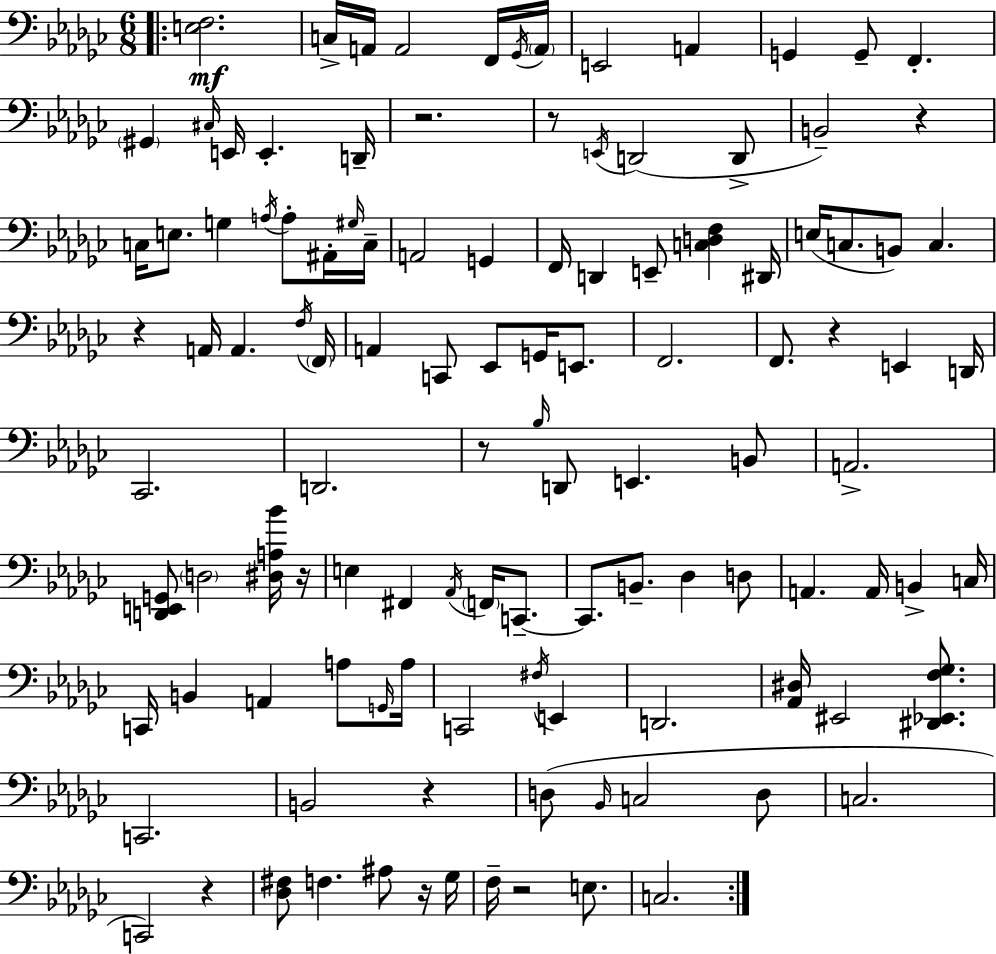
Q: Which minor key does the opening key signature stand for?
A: Eb minor